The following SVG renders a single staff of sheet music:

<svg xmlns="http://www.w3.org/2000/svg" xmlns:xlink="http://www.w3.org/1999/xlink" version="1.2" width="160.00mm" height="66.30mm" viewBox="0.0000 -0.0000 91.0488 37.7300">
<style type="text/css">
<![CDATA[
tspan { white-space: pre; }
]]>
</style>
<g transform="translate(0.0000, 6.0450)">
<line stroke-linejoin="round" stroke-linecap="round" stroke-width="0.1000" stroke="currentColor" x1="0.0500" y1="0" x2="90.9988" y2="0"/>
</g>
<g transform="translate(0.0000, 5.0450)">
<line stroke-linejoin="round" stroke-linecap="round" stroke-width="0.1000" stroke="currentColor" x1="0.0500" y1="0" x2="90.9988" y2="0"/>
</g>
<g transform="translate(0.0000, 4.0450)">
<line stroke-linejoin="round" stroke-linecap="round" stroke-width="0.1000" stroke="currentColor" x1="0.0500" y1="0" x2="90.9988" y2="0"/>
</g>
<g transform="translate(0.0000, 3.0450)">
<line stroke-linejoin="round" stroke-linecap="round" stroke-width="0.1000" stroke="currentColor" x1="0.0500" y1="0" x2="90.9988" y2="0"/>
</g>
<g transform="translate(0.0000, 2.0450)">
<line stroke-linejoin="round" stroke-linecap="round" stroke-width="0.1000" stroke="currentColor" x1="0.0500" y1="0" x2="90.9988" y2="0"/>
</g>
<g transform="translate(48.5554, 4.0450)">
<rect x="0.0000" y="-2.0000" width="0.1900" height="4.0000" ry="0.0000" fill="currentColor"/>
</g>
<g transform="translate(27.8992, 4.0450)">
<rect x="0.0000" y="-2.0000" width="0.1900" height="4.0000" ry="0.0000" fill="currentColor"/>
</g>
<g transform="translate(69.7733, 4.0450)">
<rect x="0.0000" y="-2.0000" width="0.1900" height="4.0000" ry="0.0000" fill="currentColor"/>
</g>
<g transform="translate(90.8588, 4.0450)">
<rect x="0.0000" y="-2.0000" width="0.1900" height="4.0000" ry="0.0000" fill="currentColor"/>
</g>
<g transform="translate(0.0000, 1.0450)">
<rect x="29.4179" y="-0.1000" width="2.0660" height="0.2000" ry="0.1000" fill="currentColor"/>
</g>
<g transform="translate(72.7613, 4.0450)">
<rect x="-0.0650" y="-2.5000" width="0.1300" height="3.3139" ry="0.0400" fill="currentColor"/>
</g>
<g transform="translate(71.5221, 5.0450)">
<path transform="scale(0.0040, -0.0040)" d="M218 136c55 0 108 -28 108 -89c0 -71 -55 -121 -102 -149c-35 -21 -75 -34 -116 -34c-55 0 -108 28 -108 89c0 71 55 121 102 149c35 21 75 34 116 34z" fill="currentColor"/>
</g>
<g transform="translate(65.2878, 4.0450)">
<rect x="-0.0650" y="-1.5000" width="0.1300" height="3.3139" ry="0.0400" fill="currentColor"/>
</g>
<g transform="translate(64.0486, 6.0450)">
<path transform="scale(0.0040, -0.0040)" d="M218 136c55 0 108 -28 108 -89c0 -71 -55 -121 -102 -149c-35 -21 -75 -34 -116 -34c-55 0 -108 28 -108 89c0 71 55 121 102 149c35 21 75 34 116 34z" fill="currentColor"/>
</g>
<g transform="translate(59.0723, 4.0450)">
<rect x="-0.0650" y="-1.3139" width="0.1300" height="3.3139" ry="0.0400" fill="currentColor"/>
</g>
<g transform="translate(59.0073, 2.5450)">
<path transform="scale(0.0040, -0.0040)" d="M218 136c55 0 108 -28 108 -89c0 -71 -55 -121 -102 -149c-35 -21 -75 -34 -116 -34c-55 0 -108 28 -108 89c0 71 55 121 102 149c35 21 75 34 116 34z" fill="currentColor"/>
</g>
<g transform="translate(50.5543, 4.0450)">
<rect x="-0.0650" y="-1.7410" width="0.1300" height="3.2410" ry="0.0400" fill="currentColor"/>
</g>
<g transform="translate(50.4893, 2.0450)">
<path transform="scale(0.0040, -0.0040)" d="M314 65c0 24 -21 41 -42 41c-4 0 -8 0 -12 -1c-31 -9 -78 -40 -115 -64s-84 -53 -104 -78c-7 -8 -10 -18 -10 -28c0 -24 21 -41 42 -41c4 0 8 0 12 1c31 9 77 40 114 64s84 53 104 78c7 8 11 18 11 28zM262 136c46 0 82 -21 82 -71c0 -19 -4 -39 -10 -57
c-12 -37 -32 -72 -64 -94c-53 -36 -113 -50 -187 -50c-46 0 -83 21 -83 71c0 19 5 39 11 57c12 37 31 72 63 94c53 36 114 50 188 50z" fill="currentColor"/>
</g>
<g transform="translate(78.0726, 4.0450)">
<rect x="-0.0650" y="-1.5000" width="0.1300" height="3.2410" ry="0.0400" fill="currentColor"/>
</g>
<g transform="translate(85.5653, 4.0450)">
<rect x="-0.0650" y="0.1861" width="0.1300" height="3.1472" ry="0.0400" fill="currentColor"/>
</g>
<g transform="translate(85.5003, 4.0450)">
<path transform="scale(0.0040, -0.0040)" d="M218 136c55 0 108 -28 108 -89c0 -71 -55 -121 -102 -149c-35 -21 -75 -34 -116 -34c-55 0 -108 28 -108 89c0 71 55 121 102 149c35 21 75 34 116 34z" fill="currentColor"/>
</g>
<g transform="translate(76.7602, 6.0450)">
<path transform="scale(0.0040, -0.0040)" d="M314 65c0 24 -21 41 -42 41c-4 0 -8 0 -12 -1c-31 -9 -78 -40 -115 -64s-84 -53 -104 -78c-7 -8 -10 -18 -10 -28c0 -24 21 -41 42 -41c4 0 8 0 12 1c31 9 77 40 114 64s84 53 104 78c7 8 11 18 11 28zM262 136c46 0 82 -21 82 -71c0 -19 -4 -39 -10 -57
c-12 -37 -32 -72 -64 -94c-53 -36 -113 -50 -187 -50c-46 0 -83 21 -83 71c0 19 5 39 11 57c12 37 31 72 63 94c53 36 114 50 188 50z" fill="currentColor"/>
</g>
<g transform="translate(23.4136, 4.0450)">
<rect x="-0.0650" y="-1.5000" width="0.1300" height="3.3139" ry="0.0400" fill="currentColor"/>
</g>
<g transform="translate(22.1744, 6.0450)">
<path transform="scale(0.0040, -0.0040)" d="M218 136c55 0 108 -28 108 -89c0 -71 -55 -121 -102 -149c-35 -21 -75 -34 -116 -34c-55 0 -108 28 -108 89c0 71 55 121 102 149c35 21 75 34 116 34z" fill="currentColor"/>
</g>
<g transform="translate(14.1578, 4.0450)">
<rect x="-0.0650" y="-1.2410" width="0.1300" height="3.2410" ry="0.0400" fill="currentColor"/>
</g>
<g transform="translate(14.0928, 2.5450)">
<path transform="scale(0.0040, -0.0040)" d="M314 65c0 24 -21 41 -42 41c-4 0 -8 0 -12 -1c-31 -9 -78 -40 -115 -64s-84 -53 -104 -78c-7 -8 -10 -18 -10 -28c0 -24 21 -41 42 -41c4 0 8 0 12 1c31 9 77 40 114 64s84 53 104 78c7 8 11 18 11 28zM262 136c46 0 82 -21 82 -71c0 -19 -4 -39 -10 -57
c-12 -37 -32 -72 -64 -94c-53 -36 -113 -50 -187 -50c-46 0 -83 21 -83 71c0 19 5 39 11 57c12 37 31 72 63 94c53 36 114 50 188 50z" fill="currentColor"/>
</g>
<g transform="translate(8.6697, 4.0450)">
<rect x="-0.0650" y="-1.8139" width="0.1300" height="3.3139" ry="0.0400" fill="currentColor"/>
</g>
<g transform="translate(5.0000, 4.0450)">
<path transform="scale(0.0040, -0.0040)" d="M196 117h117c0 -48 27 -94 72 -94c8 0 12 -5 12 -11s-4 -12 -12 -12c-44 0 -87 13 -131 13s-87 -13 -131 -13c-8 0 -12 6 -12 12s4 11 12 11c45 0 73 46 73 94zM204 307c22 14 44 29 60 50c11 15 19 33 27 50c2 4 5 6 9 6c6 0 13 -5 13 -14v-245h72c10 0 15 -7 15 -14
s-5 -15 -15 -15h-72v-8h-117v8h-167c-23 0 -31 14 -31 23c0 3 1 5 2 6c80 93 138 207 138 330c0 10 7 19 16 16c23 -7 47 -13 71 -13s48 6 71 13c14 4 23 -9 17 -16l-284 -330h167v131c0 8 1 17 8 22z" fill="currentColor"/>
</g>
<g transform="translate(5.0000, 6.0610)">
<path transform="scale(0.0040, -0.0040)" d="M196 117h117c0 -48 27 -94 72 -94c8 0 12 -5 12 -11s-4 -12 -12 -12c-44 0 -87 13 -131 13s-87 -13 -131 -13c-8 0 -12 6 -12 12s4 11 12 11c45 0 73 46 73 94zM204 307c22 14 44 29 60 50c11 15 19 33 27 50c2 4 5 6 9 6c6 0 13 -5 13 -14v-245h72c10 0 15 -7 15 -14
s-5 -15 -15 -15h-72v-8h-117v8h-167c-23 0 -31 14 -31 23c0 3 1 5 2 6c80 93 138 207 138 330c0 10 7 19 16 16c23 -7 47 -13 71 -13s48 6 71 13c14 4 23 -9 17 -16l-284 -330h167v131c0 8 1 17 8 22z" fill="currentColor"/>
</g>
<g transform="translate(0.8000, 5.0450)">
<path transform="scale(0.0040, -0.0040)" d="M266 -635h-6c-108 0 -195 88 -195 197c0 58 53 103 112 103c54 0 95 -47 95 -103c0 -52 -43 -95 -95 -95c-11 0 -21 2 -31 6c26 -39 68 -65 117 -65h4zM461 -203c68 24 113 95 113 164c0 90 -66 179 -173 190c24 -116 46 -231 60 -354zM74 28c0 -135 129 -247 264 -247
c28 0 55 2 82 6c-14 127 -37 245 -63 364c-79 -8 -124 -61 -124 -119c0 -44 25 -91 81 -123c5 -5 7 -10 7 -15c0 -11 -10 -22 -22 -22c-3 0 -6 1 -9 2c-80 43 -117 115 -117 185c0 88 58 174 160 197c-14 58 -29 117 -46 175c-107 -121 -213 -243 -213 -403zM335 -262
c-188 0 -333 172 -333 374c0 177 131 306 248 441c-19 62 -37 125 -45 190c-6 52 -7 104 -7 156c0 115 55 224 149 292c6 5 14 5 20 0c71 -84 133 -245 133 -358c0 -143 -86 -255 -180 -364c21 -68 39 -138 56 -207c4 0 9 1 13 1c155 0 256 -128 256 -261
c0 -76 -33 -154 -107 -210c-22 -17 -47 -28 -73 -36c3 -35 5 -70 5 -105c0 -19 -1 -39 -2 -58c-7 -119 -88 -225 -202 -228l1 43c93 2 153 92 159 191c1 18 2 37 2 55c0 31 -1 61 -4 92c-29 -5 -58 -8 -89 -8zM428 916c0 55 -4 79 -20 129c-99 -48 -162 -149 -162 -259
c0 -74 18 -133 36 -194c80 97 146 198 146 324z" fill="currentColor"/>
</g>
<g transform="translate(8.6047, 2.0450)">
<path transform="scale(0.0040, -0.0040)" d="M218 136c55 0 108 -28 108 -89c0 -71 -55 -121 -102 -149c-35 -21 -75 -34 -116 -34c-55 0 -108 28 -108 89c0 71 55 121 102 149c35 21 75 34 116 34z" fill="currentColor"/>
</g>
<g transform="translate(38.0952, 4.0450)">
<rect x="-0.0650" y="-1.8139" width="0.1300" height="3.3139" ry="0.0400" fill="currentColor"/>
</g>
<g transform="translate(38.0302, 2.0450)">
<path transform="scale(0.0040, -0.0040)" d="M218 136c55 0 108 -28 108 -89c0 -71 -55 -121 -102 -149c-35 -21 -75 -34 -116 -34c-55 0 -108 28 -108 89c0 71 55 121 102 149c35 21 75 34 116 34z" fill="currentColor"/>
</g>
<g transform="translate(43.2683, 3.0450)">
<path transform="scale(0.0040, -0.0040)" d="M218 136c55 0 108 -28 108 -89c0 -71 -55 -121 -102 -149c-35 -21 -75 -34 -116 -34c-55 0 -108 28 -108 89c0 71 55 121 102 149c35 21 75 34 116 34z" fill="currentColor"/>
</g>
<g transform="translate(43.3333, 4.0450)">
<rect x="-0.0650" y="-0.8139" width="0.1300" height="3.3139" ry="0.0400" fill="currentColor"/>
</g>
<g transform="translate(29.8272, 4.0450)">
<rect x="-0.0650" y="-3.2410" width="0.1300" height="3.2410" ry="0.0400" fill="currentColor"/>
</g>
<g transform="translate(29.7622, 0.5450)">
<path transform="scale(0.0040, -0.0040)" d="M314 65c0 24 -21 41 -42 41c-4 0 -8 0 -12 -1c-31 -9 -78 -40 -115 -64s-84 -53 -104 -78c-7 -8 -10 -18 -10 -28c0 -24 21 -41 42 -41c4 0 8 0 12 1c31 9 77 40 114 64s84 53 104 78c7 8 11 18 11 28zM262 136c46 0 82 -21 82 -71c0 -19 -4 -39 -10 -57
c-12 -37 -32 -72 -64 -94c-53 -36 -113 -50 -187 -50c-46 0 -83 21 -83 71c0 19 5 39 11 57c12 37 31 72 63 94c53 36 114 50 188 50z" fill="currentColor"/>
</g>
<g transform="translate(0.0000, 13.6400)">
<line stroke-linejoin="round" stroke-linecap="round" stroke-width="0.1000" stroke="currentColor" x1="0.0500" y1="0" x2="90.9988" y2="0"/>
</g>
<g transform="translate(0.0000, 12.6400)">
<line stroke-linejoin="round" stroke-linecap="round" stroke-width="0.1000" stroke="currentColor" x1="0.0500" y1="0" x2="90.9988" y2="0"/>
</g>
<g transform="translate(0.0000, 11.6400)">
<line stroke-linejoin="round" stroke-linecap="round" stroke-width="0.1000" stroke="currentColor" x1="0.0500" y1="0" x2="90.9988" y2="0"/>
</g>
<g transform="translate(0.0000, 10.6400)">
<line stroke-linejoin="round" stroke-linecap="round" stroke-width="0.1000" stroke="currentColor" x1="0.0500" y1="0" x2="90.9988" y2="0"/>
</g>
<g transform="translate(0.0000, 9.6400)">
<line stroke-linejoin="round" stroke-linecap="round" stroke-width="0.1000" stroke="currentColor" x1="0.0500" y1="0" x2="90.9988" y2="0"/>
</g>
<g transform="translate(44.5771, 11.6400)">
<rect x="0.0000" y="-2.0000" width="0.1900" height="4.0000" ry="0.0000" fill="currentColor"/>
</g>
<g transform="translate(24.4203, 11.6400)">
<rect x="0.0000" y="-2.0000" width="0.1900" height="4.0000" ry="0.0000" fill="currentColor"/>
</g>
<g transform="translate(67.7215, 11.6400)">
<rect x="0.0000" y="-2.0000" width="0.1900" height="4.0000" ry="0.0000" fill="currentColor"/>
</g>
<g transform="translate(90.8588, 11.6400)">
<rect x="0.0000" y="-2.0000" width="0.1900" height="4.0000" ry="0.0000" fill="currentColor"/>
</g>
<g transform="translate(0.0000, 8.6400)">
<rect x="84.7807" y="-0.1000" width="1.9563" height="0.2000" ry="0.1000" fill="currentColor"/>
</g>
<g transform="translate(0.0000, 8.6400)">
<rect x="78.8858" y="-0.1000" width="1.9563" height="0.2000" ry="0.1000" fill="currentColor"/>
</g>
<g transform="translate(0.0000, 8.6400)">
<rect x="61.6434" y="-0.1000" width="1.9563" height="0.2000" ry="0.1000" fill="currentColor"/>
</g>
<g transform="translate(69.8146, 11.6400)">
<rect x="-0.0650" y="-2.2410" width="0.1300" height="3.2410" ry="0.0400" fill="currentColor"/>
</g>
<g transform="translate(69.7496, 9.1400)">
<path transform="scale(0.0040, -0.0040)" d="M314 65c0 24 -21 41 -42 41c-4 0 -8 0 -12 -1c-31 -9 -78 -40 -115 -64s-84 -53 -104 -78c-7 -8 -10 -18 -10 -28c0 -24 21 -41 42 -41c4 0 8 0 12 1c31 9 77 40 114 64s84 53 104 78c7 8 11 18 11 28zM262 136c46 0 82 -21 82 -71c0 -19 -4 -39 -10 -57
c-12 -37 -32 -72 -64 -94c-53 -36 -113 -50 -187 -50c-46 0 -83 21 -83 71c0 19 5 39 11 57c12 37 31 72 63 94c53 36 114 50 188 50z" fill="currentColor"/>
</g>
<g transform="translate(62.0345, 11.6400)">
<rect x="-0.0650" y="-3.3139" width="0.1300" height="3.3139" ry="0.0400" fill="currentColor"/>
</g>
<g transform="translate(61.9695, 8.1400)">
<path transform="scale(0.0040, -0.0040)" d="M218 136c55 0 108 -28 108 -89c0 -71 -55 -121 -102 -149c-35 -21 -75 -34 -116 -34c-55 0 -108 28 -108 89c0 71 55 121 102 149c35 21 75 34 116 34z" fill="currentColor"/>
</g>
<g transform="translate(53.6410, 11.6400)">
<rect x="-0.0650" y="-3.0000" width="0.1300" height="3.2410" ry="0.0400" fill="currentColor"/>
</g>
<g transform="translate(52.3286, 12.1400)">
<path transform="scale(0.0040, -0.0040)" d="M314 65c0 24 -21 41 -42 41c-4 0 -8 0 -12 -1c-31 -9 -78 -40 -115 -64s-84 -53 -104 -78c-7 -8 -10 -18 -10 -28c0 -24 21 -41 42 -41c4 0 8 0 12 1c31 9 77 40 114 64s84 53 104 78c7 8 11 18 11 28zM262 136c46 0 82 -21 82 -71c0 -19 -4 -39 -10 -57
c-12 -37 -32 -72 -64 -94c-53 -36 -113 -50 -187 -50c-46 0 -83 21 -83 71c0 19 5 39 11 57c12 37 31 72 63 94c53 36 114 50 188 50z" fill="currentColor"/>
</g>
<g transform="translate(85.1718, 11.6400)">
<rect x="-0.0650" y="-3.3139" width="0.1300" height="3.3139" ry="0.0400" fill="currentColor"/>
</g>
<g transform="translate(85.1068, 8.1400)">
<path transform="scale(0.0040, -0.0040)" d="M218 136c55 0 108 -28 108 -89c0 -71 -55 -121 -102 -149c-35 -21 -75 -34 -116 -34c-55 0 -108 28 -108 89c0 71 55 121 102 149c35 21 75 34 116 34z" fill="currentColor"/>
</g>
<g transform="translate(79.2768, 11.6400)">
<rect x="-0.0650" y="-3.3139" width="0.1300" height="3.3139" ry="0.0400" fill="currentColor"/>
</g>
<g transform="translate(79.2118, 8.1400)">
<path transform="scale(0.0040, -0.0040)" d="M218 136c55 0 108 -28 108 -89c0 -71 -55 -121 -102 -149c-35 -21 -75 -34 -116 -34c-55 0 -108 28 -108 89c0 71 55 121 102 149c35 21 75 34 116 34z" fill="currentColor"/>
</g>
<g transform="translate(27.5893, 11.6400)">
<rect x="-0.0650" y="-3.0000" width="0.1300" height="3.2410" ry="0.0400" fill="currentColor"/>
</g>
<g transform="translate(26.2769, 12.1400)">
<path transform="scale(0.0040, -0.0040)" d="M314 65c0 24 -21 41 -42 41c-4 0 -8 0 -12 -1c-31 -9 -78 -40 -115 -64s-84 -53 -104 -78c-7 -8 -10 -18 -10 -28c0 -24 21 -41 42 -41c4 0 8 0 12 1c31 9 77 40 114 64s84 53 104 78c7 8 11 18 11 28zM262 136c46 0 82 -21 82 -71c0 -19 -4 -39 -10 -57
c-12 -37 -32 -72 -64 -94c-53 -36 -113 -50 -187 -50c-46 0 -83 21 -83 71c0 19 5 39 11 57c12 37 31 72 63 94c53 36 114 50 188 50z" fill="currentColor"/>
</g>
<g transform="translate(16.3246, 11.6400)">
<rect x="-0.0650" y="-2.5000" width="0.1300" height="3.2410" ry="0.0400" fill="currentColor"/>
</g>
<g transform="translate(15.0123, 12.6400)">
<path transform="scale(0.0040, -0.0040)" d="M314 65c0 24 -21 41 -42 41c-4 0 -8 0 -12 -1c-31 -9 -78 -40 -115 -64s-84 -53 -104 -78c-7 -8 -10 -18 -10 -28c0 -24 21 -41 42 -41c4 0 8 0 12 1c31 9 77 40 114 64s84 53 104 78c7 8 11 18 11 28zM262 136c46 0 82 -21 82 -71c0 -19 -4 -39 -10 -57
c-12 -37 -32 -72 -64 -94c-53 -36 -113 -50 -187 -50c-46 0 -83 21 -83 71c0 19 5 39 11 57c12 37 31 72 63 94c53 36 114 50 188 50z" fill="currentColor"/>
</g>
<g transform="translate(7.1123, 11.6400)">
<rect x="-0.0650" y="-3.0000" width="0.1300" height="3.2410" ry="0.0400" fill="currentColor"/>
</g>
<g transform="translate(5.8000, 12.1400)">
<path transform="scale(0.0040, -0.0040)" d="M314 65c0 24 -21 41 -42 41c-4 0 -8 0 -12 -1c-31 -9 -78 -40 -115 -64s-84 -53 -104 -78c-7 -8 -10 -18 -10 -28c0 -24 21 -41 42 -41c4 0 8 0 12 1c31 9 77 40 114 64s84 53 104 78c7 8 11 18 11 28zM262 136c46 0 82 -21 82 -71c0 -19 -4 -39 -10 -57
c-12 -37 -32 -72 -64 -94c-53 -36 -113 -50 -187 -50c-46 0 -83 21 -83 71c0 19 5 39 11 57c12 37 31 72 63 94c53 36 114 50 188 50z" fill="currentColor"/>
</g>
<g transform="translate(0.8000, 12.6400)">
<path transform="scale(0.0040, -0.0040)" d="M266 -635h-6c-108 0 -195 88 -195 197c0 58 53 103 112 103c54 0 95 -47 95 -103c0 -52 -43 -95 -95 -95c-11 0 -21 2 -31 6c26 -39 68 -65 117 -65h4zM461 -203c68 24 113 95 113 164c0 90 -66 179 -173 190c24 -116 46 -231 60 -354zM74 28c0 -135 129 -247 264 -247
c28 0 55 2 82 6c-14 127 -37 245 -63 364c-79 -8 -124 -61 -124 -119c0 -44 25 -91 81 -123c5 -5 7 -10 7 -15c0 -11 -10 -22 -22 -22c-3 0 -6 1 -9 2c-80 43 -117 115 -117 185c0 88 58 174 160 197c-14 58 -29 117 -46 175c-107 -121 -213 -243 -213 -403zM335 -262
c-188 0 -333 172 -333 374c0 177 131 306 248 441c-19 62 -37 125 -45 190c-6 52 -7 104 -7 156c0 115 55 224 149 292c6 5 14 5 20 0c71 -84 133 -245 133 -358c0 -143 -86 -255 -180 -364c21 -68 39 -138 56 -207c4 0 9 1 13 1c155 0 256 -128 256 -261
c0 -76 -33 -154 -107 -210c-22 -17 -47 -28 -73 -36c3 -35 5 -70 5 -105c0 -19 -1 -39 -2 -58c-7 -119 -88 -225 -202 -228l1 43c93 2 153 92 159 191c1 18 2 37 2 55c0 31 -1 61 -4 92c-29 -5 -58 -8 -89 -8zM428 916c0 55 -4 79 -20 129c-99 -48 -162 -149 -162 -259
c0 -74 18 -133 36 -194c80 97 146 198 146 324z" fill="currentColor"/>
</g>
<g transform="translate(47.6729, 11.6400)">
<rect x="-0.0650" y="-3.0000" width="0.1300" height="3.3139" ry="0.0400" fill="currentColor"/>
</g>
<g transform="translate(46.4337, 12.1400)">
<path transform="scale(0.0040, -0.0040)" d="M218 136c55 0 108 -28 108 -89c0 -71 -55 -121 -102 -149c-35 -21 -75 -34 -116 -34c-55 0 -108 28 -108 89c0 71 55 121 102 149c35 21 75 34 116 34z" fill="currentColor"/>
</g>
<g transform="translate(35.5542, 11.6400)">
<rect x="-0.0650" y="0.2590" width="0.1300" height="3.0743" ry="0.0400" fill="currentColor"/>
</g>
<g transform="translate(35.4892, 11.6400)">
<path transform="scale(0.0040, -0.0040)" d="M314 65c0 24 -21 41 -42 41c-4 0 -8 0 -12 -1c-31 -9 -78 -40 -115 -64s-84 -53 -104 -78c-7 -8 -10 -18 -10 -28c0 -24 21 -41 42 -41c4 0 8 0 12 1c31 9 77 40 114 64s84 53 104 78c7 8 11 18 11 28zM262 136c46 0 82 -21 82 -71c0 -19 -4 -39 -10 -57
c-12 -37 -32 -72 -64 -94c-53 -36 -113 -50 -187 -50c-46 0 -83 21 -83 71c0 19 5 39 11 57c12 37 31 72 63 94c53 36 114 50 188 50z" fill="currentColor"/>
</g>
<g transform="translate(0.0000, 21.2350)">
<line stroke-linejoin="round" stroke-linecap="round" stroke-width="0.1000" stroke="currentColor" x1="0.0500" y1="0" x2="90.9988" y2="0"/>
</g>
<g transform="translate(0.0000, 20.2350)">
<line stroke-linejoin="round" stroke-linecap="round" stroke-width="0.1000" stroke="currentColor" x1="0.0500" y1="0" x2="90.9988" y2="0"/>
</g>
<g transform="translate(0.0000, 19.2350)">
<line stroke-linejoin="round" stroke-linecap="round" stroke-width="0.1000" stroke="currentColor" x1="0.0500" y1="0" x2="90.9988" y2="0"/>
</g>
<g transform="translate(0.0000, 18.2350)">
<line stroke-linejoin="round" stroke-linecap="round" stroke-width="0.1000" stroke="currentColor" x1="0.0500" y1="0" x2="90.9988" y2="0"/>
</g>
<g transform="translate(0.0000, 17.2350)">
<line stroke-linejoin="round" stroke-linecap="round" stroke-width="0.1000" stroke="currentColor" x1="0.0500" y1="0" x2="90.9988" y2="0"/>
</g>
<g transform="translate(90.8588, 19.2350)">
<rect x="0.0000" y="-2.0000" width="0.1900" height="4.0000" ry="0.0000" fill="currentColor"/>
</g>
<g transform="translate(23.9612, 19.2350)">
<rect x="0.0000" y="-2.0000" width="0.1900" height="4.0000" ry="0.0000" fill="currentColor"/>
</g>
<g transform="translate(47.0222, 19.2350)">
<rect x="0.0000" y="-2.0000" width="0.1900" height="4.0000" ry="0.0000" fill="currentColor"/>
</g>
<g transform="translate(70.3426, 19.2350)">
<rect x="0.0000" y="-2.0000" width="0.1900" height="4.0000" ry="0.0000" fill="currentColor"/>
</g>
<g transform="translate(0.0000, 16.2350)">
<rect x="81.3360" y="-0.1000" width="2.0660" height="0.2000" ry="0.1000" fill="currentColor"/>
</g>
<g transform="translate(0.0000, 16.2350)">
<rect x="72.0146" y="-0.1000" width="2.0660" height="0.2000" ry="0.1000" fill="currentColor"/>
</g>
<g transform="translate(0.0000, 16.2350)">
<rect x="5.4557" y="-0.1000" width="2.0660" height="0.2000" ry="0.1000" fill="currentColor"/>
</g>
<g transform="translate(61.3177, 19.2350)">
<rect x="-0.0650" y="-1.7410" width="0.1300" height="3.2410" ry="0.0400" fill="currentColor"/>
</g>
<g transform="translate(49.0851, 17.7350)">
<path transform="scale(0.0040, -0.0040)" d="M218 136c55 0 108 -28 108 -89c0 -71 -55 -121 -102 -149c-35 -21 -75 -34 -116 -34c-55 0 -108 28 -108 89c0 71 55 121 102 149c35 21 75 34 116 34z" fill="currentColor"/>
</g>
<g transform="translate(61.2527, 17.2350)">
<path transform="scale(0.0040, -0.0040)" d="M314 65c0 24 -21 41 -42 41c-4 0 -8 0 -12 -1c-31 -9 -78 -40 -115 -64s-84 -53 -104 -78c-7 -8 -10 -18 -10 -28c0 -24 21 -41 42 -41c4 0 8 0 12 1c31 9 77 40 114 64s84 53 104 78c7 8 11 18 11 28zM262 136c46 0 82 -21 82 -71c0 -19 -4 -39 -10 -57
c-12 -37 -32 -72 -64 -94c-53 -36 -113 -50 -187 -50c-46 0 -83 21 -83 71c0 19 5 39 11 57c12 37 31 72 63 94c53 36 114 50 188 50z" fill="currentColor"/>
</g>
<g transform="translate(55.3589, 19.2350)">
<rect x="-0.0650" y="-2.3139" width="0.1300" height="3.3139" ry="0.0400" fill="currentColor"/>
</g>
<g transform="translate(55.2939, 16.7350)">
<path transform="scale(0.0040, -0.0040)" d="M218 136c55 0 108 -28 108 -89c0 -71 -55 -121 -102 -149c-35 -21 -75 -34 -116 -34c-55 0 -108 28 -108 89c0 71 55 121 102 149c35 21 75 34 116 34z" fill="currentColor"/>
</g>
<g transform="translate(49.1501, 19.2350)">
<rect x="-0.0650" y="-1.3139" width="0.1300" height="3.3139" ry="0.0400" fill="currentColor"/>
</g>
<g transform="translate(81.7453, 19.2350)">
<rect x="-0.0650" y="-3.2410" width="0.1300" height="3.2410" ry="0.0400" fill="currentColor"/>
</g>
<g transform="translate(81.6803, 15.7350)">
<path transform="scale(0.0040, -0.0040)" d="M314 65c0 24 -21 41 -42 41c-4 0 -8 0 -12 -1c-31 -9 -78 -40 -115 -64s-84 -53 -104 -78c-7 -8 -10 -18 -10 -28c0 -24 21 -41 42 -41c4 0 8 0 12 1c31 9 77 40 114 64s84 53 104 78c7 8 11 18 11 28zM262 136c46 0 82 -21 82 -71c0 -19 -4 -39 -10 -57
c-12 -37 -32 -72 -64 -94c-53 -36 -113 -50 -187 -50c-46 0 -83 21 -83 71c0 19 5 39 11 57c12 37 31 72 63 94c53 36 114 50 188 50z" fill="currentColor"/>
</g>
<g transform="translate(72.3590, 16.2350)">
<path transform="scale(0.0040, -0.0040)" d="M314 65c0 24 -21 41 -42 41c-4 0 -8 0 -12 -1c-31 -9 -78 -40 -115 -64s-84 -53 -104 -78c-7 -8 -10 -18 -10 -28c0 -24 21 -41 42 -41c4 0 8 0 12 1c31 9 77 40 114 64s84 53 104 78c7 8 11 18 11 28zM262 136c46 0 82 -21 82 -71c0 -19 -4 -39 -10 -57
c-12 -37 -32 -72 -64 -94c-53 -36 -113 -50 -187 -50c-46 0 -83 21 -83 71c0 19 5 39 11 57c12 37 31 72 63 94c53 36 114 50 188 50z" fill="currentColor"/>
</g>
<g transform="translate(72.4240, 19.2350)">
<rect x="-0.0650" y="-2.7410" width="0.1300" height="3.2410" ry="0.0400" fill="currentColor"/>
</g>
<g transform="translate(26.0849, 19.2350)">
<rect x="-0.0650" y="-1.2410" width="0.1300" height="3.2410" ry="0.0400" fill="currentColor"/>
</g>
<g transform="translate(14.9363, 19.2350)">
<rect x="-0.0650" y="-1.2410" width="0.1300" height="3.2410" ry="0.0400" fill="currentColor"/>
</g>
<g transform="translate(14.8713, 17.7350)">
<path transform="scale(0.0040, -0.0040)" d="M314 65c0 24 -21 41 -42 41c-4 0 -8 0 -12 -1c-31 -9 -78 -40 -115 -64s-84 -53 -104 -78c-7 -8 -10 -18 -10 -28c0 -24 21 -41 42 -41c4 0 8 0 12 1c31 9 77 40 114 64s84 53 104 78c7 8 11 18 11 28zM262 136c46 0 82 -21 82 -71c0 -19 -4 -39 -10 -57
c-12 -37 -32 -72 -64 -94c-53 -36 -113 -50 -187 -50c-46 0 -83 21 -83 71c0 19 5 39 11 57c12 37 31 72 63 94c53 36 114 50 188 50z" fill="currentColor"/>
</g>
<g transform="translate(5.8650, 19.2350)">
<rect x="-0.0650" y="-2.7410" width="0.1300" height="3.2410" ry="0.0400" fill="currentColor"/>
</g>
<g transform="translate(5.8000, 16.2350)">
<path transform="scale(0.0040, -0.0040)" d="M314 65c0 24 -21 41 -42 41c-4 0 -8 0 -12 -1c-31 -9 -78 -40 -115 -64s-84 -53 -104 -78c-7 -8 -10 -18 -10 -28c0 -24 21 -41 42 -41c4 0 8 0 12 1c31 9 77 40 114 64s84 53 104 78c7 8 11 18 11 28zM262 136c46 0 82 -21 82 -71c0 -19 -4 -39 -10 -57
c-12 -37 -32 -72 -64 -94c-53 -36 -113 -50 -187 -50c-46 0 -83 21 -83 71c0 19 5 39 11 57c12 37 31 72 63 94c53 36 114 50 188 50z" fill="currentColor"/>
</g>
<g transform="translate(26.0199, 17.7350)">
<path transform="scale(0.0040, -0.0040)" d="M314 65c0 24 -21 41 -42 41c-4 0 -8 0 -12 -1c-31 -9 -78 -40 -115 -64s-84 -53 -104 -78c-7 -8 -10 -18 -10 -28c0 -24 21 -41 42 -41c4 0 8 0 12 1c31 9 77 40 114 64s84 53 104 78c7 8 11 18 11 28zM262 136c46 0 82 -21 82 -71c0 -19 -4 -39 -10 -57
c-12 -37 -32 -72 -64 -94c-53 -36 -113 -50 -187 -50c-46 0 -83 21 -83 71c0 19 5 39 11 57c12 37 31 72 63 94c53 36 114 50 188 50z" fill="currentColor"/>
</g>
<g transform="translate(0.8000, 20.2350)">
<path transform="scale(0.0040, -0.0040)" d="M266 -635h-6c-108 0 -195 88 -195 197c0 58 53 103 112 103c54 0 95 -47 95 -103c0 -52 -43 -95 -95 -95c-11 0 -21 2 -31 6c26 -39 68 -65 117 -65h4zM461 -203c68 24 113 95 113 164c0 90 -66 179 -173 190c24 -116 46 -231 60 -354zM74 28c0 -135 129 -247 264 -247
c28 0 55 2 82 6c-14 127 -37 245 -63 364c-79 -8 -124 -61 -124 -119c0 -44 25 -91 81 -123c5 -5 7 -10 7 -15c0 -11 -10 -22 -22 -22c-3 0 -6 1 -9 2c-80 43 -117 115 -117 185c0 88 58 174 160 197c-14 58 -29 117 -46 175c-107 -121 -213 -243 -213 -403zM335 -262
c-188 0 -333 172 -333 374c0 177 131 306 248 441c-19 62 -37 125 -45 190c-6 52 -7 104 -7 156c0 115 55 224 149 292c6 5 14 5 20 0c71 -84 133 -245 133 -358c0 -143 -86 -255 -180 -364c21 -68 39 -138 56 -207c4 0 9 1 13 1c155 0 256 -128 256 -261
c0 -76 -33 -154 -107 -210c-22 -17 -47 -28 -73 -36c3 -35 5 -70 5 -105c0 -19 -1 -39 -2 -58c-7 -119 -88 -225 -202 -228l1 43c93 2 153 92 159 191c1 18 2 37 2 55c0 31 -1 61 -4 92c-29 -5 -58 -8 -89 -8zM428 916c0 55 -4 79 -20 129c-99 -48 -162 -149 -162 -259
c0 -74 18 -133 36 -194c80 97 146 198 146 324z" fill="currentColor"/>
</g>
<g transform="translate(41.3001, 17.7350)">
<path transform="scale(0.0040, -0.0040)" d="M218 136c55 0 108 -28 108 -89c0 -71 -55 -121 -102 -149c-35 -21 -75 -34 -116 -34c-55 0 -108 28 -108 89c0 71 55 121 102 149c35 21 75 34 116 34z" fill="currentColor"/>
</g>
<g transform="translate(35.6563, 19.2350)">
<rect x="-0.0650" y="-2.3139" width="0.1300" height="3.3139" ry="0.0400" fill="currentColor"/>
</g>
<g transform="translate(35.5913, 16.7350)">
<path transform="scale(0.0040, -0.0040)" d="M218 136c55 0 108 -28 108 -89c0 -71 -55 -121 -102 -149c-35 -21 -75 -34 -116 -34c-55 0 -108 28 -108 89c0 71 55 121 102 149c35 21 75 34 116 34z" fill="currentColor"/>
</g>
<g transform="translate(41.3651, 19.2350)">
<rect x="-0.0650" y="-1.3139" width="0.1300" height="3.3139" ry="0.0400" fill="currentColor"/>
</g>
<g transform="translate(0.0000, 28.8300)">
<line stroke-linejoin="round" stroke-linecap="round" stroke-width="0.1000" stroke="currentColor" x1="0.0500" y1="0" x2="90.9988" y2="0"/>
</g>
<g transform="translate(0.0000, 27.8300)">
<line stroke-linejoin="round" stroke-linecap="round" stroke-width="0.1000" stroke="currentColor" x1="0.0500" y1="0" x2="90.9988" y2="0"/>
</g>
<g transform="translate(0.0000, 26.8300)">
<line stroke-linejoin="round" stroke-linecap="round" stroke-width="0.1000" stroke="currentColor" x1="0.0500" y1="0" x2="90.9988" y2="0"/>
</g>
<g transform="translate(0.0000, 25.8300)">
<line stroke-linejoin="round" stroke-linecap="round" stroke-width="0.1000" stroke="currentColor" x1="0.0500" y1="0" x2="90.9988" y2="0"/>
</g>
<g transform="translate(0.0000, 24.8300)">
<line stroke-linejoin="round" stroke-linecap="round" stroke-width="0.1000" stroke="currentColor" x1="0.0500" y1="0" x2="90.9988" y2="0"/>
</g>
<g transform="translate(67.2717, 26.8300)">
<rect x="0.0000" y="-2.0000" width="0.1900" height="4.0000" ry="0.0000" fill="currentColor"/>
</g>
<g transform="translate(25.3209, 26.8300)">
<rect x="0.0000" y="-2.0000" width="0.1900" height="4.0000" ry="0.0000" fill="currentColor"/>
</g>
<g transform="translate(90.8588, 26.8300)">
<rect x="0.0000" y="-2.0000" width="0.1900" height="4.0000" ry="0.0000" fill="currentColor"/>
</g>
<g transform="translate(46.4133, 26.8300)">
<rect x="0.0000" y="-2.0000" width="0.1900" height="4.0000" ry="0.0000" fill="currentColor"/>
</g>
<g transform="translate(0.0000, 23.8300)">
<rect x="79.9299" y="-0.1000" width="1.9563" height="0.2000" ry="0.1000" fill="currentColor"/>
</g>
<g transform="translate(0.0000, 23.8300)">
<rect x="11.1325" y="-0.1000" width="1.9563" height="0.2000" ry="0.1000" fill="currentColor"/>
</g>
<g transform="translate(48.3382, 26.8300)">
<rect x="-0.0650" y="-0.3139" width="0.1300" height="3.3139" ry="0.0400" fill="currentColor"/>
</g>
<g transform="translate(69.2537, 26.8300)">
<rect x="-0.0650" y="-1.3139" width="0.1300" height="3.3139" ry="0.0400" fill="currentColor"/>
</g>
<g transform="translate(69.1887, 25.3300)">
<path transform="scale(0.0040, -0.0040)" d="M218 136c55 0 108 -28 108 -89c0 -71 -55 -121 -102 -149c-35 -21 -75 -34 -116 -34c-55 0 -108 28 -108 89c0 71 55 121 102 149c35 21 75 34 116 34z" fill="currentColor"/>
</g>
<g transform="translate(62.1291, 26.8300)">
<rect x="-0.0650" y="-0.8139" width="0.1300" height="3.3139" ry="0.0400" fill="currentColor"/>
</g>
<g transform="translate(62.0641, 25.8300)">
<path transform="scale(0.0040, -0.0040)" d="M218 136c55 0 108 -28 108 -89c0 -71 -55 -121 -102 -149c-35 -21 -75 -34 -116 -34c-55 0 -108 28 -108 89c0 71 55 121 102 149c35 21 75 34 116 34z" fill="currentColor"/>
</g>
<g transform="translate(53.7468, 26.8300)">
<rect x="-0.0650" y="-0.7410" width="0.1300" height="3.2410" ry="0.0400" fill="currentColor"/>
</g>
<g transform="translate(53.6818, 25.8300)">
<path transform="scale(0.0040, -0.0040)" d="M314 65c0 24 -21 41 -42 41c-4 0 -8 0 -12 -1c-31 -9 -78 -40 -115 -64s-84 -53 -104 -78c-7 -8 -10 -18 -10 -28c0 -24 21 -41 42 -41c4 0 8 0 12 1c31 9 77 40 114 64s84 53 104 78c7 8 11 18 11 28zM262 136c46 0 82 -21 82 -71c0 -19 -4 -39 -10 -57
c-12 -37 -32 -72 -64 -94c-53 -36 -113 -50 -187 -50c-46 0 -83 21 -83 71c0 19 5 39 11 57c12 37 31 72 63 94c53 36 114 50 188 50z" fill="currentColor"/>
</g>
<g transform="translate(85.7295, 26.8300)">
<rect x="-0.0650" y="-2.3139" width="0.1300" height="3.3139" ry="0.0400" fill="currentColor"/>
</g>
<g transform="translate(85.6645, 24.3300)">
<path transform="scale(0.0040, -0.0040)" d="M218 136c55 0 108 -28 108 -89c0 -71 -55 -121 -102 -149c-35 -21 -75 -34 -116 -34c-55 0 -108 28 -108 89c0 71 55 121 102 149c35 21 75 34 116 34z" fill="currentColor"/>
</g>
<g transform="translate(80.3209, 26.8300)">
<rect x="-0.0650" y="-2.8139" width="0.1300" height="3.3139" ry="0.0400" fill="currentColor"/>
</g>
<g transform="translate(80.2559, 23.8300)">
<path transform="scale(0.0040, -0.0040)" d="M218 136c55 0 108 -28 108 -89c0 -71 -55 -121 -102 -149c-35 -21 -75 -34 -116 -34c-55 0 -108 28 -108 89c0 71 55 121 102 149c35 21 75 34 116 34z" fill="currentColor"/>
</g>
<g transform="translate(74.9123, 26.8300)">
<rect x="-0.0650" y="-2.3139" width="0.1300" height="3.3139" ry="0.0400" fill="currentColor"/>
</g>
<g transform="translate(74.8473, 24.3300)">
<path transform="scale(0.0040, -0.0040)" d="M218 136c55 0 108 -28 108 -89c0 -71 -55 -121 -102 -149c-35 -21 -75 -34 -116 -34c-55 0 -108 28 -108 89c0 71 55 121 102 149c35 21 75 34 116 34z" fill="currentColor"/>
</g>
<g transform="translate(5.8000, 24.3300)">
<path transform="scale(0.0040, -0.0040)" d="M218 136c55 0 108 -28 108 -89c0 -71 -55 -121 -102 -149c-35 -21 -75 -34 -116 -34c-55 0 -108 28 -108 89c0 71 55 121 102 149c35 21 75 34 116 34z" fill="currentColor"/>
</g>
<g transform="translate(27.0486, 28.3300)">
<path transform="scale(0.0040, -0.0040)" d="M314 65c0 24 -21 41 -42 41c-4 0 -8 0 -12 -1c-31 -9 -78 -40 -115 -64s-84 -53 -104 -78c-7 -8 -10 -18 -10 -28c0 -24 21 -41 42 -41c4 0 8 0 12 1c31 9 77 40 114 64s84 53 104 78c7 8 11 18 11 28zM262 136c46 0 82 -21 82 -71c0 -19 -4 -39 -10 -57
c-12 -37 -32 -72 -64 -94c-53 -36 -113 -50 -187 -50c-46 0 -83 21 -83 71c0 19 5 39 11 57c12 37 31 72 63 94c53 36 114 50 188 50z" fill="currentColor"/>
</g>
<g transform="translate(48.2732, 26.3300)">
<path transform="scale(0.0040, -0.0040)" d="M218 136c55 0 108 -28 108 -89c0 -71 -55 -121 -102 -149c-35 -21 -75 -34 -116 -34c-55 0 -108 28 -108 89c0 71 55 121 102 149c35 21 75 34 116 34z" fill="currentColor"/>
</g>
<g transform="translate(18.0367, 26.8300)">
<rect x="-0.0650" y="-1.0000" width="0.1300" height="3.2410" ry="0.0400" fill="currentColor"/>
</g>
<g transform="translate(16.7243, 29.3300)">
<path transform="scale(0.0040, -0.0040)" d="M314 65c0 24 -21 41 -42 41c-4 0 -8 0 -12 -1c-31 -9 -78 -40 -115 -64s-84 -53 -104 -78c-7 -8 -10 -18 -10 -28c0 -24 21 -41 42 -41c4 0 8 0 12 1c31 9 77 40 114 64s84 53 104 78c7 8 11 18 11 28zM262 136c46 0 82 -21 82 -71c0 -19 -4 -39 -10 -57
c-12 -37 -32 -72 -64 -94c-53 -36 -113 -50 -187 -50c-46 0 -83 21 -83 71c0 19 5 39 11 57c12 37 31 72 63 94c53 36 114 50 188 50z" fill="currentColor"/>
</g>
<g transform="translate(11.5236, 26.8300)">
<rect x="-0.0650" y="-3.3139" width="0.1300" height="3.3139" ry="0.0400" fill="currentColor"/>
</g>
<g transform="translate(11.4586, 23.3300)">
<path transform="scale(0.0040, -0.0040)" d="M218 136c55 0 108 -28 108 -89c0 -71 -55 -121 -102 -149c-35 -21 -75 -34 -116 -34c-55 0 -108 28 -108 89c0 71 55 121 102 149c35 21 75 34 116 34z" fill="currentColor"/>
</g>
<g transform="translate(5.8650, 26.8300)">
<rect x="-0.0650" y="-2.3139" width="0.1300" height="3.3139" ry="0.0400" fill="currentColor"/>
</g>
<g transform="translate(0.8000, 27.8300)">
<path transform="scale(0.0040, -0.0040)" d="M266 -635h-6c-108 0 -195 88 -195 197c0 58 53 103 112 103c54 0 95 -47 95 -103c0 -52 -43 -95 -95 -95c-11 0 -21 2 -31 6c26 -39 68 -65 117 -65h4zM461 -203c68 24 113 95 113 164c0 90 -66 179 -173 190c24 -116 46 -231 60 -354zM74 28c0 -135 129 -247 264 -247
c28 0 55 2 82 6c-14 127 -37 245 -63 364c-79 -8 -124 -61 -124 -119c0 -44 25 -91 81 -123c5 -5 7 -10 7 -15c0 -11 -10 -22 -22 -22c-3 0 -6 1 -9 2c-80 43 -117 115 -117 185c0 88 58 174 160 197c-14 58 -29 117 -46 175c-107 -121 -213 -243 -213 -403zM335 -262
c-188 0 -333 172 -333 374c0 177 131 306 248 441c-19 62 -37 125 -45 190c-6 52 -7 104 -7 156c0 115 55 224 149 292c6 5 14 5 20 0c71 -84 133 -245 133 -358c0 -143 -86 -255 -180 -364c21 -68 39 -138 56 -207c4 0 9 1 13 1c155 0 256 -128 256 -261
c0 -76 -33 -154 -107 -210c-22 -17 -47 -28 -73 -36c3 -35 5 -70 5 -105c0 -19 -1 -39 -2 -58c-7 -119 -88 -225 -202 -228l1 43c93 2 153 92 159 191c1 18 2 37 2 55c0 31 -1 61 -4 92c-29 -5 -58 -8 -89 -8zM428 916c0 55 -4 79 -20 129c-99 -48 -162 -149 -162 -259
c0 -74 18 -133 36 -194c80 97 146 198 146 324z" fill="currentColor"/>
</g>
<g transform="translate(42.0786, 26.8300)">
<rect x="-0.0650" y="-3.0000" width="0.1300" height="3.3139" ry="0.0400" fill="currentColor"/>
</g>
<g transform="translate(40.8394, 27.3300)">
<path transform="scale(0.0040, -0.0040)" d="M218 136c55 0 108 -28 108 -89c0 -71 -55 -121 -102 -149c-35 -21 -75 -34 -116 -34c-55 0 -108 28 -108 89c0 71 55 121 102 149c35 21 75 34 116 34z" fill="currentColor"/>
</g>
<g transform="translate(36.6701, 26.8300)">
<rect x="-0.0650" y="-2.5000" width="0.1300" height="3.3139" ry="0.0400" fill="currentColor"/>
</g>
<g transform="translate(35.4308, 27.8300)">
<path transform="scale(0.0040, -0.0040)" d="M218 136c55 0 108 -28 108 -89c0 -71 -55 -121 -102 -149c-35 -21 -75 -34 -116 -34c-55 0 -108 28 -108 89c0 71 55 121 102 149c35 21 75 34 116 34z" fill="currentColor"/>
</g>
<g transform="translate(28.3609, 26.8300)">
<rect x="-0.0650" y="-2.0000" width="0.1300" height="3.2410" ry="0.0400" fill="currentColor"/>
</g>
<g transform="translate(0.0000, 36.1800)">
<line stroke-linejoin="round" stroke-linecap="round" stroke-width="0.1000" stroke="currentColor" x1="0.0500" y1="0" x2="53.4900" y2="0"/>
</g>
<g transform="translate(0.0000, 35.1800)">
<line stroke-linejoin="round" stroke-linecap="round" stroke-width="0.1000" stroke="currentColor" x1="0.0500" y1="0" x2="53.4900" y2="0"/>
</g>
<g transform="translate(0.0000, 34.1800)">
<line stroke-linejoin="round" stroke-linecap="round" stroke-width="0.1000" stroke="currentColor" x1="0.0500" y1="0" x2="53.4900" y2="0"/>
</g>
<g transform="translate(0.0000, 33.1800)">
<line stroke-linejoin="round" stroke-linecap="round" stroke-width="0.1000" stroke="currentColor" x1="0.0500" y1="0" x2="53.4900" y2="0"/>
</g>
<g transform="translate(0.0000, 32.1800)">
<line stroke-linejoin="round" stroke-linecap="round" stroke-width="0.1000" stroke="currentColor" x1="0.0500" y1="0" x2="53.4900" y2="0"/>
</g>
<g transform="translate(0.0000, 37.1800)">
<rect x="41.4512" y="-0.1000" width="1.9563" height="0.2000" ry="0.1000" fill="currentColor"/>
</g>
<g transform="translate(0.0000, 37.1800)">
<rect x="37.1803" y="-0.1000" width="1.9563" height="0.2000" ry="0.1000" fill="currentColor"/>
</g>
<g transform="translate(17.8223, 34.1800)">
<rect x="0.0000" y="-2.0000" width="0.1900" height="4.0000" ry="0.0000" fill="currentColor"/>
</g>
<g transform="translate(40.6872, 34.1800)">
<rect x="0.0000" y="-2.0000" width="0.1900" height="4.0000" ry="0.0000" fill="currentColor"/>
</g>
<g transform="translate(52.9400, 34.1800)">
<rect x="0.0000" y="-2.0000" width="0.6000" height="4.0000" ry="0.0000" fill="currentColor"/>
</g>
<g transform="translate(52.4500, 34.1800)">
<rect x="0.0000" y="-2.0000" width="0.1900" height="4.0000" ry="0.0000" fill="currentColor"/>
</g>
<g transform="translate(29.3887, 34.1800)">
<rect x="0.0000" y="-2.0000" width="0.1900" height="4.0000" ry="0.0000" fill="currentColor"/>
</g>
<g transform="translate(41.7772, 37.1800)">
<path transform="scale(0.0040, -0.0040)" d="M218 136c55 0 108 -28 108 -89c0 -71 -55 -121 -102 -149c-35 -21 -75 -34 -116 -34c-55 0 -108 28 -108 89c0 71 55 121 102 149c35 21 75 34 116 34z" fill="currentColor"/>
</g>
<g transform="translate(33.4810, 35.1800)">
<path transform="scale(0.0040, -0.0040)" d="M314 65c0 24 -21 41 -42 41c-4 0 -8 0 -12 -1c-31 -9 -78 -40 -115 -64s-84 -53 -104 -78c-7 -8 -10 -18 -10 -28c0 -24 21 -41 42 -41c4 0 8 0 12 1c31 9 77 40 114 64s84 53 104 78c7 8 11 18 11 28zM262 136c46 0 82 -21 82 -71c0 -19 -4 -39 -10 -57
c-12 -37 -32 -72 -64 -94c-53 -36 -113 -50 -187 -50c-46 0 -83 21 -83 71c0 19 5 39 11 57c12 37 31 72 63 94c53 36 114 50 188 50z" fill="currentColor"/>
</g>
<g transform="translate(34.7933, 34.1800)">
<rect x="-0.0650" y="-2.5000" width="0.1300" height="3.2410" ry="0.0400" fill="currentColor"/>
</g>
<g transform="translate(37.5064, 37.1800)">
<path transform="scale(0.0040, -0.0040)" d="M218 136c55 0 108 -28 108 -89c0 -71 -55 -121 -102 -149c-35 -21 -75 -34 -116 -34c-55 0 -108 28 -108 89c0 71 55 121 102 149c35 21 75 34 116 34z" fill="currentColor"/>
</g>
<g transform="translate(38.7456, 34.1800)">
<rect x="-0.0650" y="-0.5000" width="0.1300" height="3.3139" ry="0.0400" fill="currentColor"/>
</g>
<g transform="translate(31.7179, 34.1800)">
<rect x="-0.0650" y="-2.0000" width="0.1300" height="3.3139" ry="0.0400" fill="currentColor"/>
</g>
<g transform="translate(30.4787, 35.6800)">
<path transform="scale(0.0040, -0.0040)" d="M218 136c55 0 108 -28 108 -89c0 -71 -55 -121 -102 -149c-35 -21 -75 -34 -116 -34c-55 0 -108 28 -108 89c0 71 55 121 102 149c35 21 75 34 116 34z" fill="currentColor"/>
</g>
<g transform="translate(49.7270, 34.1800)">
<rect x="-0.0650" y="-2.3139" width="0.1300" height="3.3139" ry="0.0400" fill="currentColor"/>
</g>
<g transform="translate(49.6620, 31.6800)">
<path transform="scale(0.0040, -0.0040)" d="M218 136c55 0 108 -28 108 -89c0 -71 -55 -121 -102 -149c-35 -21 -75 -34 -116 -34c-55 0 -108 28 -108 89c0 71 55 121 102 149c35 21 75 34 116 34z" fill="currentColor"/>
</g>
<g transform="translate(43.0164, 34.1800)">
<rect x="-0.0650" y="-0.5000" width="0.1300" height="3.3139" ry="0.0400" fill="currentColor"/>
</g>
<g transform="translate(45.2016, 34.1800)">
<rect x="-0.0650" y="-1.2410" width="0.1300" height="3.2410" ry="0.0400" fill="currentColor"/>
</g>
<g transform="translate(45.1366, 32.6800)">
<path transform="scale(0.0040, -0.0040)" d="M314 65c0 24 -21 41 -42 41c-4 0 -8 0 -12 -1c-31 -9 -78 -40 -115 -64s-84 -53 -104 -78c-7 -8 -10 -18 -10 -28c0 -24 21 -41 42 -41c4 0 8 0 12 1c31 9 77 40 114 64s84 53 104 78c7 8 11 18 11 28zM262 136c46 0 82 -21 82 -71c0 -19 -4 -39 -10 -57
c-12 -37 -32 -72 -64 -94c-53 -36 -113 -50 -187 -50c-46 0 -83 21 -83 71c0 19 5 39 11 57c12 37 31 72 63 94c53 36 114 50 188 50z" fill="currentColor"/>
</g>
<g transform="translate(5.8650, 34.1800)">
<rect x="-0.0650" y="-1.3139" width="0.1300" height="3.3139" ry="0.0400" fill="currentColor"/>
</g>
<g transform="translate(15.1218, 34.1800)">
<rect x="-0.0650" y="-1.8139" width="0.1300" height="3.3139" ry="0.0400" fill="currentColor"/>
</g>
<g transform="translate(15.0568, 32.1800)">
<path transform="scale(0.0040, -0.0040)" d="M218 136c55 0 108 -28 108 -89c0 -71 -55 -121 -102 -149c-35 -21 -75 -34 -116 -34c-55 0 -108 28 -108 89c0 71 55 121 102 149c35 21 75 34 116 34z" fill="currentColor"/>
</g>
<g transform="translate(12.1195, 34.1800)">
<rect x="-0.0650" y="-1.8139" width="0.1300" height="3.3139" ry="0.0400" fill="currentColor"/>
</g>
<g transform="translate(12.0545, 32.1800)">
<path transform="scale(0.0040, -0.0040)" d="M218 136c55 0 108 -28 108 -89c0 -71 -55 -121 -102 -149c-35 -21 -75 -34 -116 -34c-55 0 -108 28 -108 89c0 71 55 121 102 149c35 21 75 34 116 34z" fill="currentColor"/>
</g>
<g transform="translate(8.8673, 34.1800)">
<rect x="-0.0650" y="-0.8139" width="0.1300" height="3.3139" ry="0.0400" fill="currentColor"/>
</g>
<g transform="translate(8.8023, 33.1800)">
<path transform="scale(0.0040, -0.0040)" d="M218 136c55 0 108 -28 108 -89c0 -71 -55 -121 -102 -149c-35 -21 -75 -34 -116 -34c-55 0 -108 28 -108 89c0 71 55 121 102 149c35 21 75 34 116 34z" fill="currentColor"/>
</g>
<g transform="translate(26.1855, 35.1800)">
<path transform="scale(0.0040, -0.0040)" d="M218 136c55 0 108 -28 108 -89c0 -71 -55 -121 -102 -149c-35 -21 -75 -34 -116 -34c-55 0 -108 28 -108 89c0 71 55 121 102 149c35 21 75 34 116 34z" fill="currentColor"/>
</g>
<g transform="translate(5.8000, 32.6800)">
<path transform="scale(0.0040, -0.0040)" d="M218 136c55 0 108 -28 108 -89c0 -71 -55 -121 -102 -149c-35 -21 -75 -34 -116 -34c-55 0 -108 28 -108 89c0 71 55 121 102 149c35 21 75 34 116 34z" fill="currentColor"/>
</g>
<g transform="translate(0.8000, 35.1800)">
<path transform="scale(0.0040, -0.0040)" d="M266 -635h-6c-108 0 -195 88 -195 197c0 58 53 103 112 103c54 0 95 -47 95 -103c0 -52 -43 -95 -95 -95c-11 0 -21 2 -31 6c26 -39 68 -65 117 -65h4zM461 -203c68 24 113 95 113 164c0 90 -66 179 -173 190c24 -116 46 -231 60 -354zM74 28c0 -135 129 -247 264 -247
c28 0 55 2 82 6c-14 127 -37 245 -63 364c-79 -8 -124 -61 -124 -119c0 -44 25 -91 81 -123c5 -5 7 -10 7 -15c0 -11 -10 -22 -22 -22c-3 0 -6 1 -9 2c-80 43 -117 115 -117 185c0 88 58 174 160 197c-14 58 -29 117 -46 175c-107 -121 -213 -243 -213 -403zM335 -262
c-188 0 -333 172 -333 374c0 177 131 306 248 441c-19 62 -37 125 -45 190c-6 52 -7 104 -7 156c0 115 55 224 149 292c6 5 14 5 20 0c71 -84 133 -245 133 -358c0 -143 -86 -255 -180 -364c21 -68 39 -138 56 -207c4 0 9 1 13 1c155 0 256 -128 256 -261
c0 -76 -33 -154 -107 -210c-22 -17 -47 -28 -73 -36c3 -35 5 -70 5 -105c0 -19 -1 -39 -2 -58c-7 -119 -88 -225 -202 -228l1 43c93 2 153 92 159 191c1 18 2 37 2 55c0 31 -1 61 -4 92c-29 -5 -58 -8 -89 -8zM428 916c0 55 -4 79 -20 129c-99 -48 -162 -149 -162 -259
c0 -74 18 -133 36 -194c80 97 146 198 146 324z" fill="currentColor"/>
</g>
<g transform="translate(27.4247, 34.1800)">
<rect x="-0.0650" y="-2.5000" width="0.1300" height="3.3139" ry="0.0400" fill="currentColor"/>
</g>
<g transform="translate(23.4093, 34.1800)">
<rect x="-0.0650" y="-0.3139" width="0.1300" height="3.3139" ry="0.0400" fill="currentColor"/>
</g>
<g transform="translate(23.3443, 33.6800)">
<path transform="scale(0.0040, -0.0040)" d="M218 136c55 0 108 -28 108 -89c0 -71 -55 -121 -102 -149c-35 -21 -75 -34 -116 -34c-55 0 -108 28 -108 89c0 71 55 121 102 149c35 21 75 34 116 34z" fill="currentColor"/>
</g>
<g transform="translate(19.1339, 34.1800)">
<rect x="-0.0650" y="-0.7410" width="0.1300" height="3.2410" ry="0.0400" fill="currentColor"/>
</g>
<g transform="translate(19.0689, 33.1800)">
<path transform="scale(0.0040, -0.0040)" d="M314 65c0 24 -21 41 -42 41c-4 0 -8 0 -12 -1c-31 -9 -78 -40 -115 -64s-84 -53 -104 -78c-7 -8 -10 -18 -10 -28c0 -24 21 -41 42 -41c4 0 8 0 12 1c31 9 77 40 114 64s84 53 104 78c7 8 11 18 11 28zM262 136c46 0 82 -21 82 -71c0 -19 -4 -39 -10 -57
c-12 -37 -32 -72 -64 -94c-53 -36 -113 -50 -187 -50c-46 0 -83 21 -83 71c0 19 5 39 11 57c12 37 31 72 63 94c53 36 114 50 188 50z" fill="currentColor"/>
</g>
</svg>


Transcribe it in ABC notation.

X:1
T:
M:4/4
L:1/8
K:C
f2 e4 E2 | b4 f2 d2 | f4 e2 E2 | G2 E4 B2 |
A4 G4 | A4 B4 | A2 A4 b2 | g4 b2 b2 |
a4 e4 | e4 g2 e2 | e2 g2 f4 | a4 b4 |
g2 b2 D4 | F4 G2 A2 | c2 d4 d2 | e2 g2 a2 g2 |
e2 d2 f2 f2 | d4 c2 G2 | F2 G4 C2 | C2 e4 g2 |]